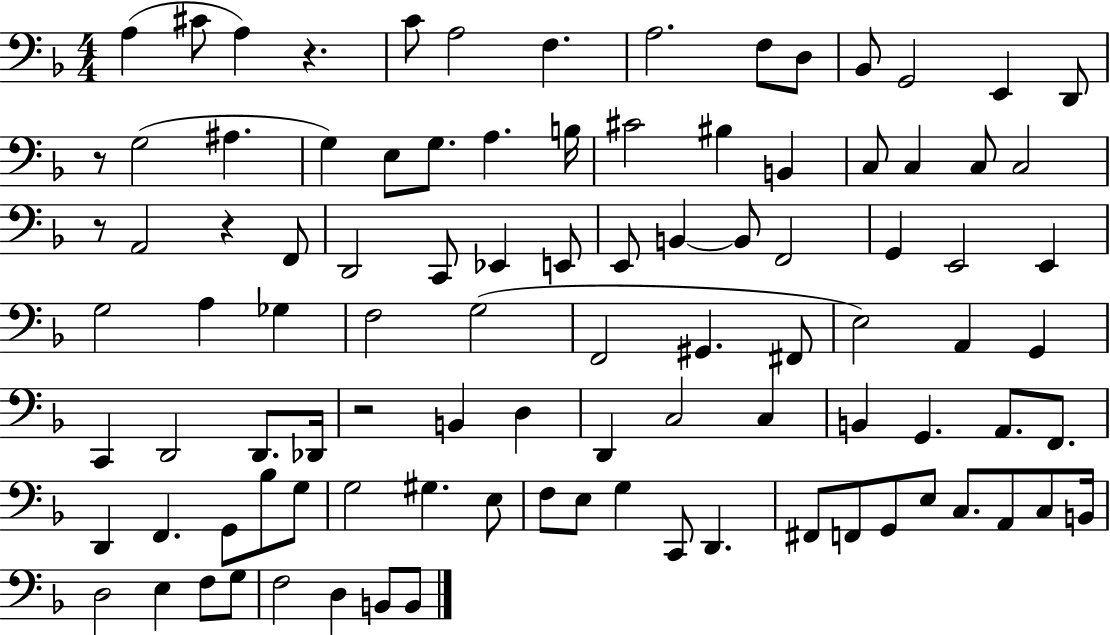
A3/q C#4/e A3/q R/q. C4/e A3/h F3/q. A3/h. F3/e D3/e Bb2/e G2/h E2/q D2/e R/e G3/h A#3/q. G3/q E3/e G3/e. A3/q. B3/s C#4/h B#3/q B2/q C3/e C3/q C3/e C3/h R/e A2/h R/q F2/e D2/h C2/e Eb2/q E2/e E2/e B2/q B2/e F2/h G2/q E2/h E2/q G3/h A3/q Gb3/q F3/h G3/h F2/h G#2/q. F#2/e E3/h A2/q G2/q C2/q D2/h D2/e. Db2/s R/h B2/q D3/q D2/q C3/h C3/q B2/q G2/q. A2/e. F2/e. D2/q F2/q. G2/e Bb3/e G3/e G3/h G#3/q. E3/e F3/e E3/e G3/q C2/e D2/q. F#2/e F2/e G2/e E3/e C3/e. A2/e C3/e B2/s D3/h E3/q F3/e G3/e F3/h D3/q B2/e B2/e